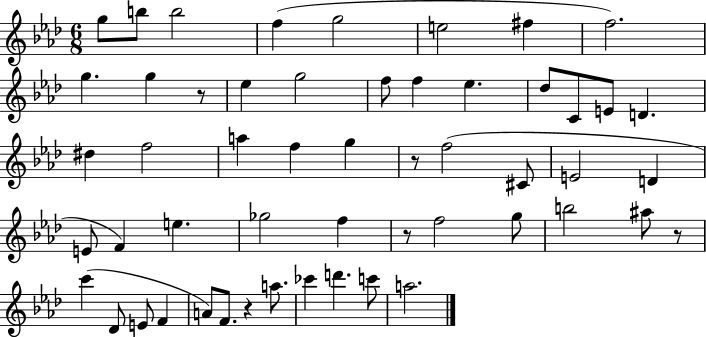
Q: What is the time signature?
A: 6/8